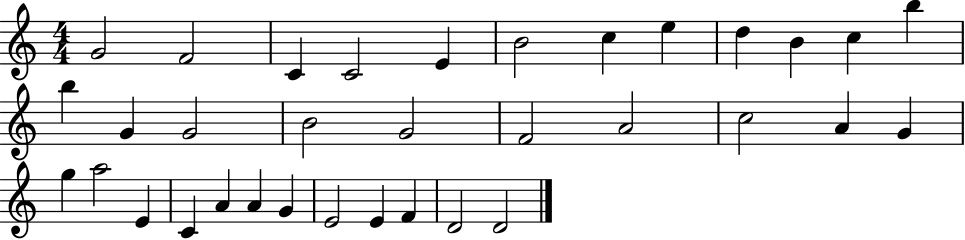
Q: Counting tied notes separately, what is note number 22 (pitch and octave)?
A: G4